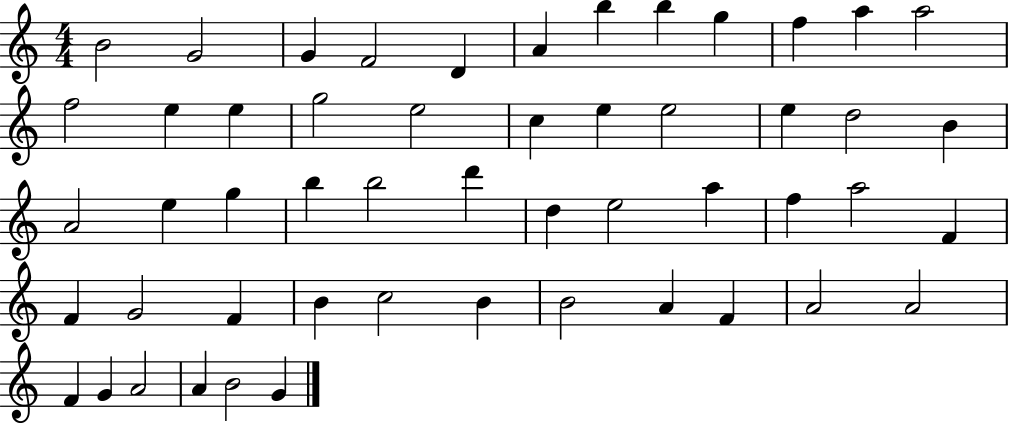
{
  \clef treble
  \numericTimeSignature
  \time 4/4
  \key c \major
  b'2 g'2 | g'4 f'2 d'4 | a'4 b''4 b''4 g''4 | f''4 a''4 a''2 | \break f''2 e''4 e''4 | g''2 e''2 | c''4 e''4 e''2 | e''4 d''2 b'4 | \break a'2 e''4 g''4 | b''4 b''2 d'''4 | d''4 e''2 a''4 | f''4 a''2 f'4 | \break f'4 g'2 f'4 | b'4 c''2 b'4 | b'2 a'4 f'4 | a'2 a'2 | \break f'4 g'4 a'2 | a'4 b'2 g'4 | \bar "|."
}